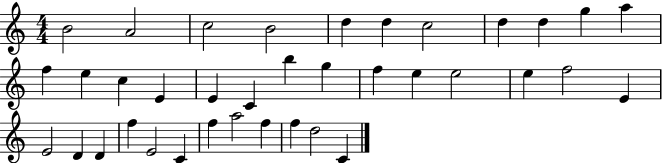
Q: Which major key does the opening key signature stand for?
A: C major